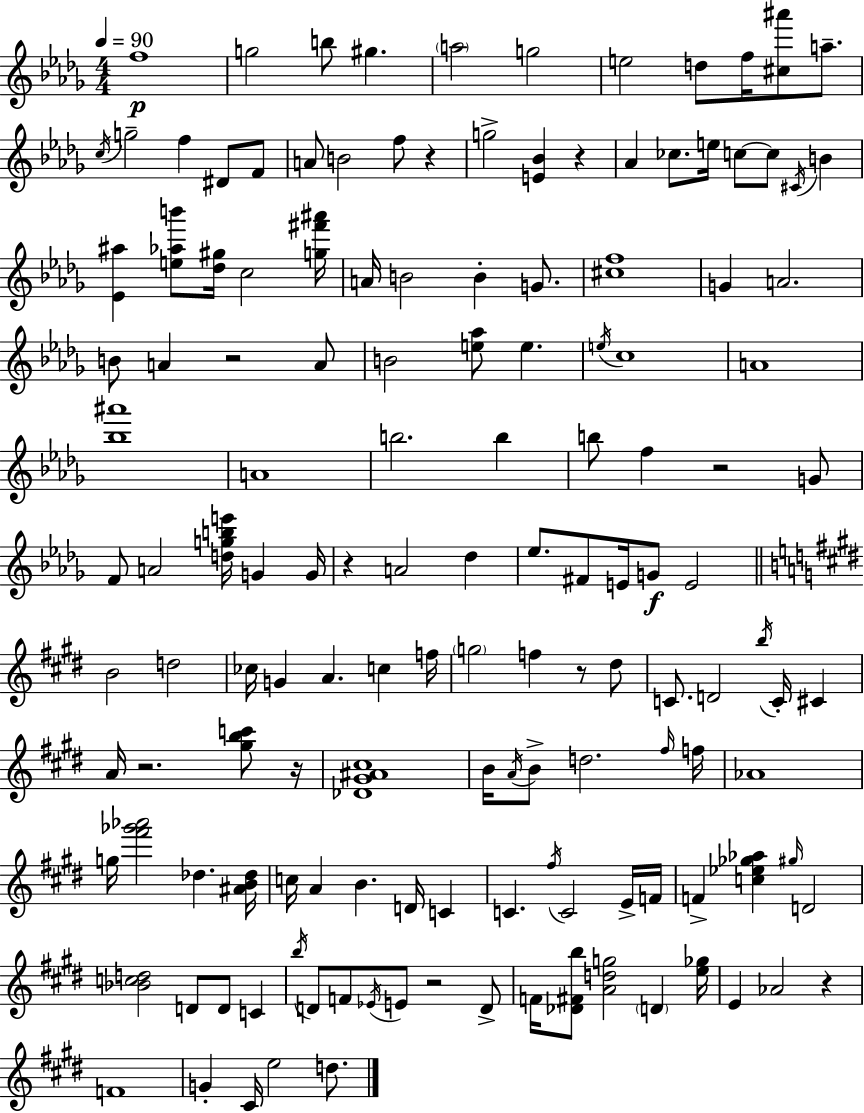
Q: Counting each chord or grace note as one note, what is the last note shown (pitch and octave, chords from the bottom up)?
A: D5